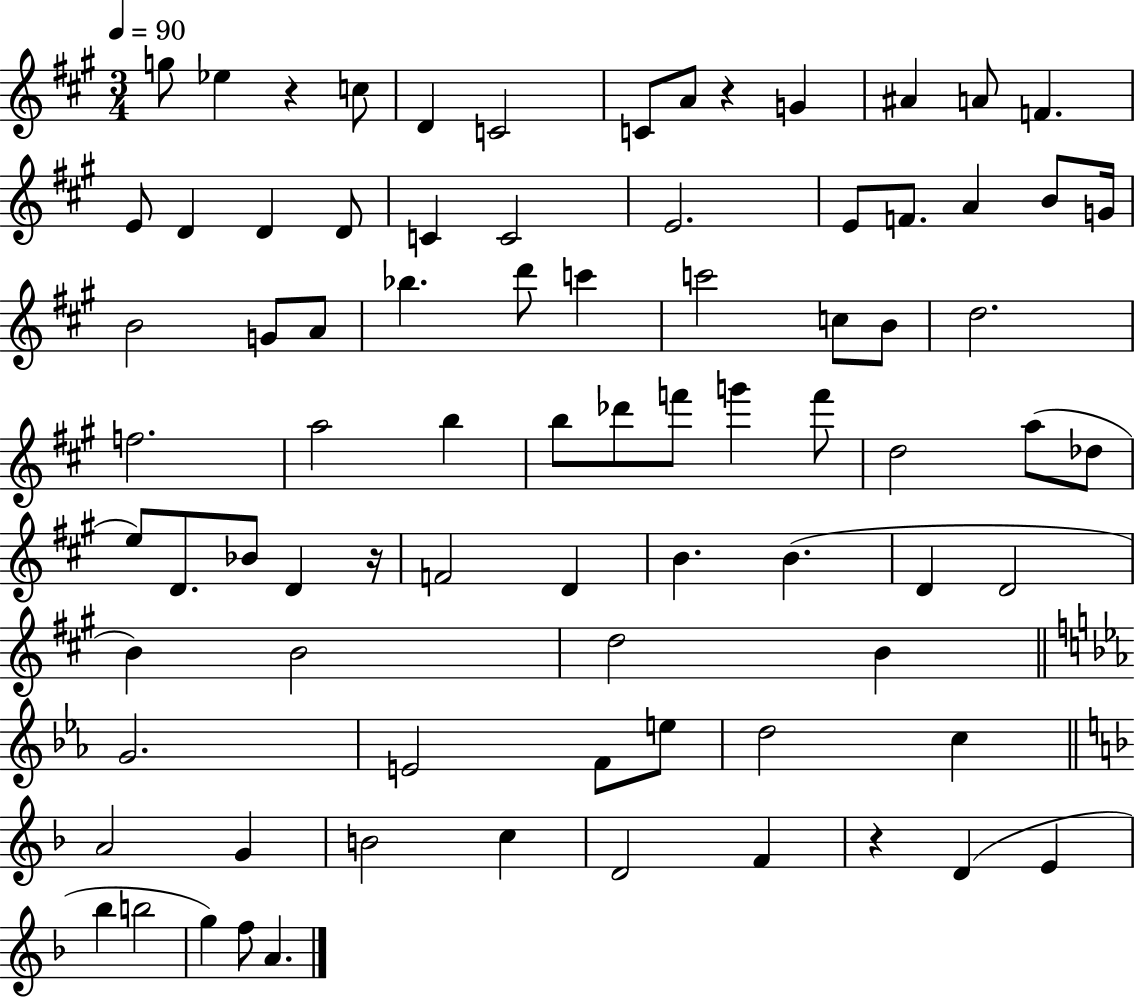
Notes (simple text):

G5/e Eb5/q R/q C5/e D4/q C4/h C4/e A4/e R/q G4/q A#4/q A4/e F4/q. E4/e D4/q D4/q D4/e C4/q C4/h E4/h. E4/e F4/e. A4/q B4/e G4/s B4/h G4/e A4/e Bb5/q. D6/e C6/q C6/h C5/e B4/e D5/h. F5/h. A5/h B5/q B5/e Db6/e F6/e G6/q F6/e D5/h A5/e Db5/e E5/e D4/e. Bb4/e D4/q R/s F4/h D4/q B4/q. B4/q. D4/q D4/h B4/q B4/h D5/h B4/q G4/h. E4/h F4/e E5/e D5/h C5/q A4/h G4/q B4/h C5/q D4/h F4/q R/q D4/q E4/q Bb5/q B5/h G5/q F5/e A4/q.